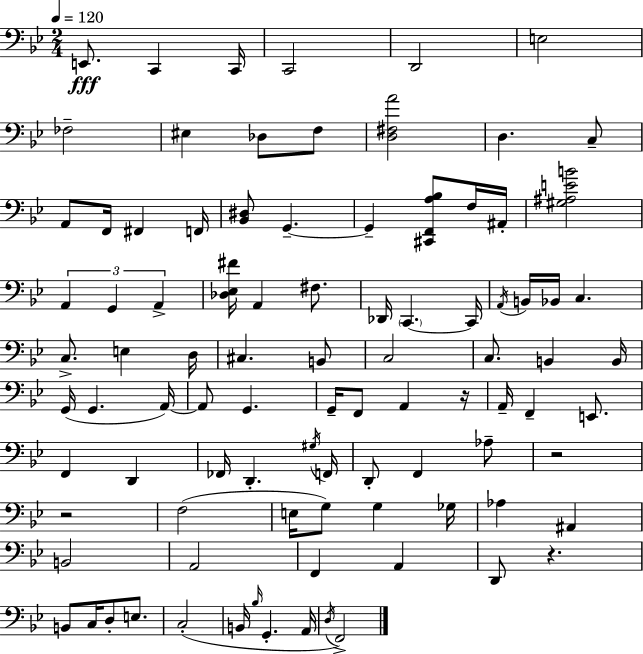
E2/e. C2/q C2/s C2/h D2/h E3/h Fb3/h E#3/q Db3/e F3/e [D3,F#3,A4]/h D3/q. C3/e A2/e F2/s F#2/q F2/s [Bb2,D#3]/e G2/q. G2/q [C#2,F2,A3,Bb3]/e F3/s A#2/s [G#3,A#3,E4,B4]/h 3(A2/q G2/q A2/q) [Db3,Eb3,F#4]/s A2/q F#3/e. Db2/s C2/q. C2/s {A2/s} B2/s Bb2/s C3/q. C3/e. E3/q D3/s C#3/q. B2/e C3/h C3/e. B2/q B2/s G2/s G2/q. A2/s A2/e G2/q. G2/s F2/e A2/q R/s A2/s F2/q E2/e. F2/q D2/q Fb2/s D2/q. {G#3/s} F2/s D2/e F2/q Ab3/e R/h R/h F3/h E3/s G3/e G3/q Gb3/s Ab3/q A#2/q B2/h A2/h F2/q A2/q D2/e R/q. B2/e C3/s D3/e E3/e. C3/h B2/s {Bb3/s} G2/q. A2/s {D3/s} F2/h